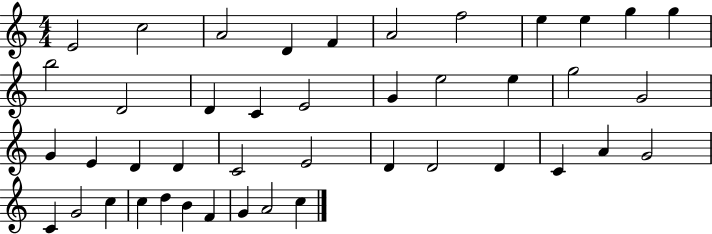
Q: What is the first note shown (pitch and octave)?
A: E4